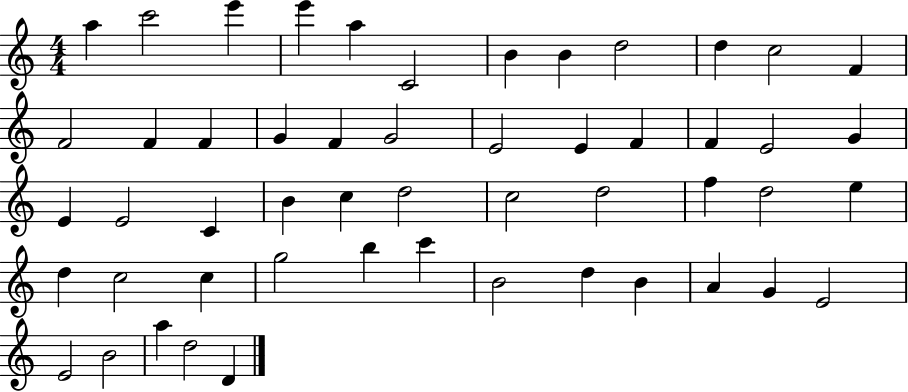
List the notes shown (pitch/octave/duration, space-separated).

A5/q C6/h E6/q E6/q A5/q C4/h B4/q B4/q D5/h D5/q C5/h F4/q F4/h F4/q F4/q G4/q F4/q G4/h E4/h E4/q F4/q F4/q E4/h G4/q E4/q E4/h C4/q B4/q C5/q D5/h C5/h D5/h F5/q D5/h E5/q D5/q C5/h C5/q G5/h B5/q C6/q B4/h D5/q B4/q A4/q G4/q E4/h E4/h B4/h A5/q D5/h D4/q